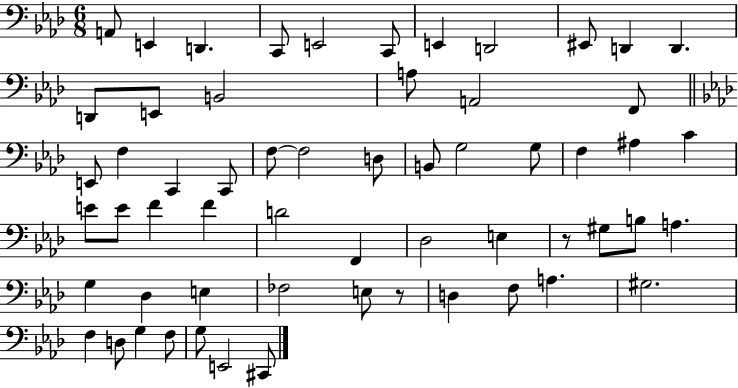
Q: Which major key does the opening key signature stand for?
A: Ab major